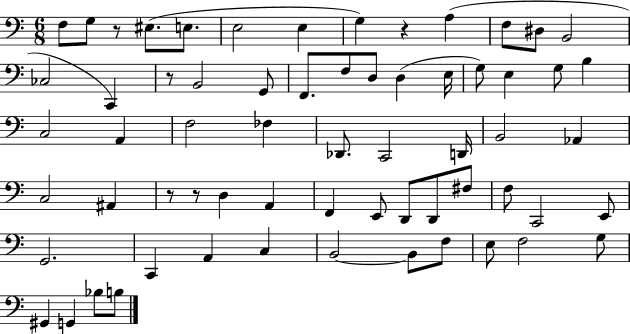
X:1
T:
M:6/8
L:1/8
K:C clef=bass
F, G, z (^E,3/2 =E,3/2 | E,4 E,2 | G,2) z2 (A,2 | F, ^D, B,,4 |
_C,4 =C,,2) | z B,,4 G,, | F,,3/2 F, D, (D,2 E,/2 | G,) E,2 G, B,2 |
C,4 A,,2 | F,4 _F,2 | _D,,3/2 C,,4 =D,,/2 | B,,4 _A,,2 |
C,4 ^A,,2 | z z D,2 A,,2 | F,,2 E,, D,, D,, ^F, | F, C,,4 E,, |
G,,6 | C,,2 A,,2 C,2 | B,,4- B,, F, | E, F,4 G, |
^G,,2 =G,,2 _B, =B, |]